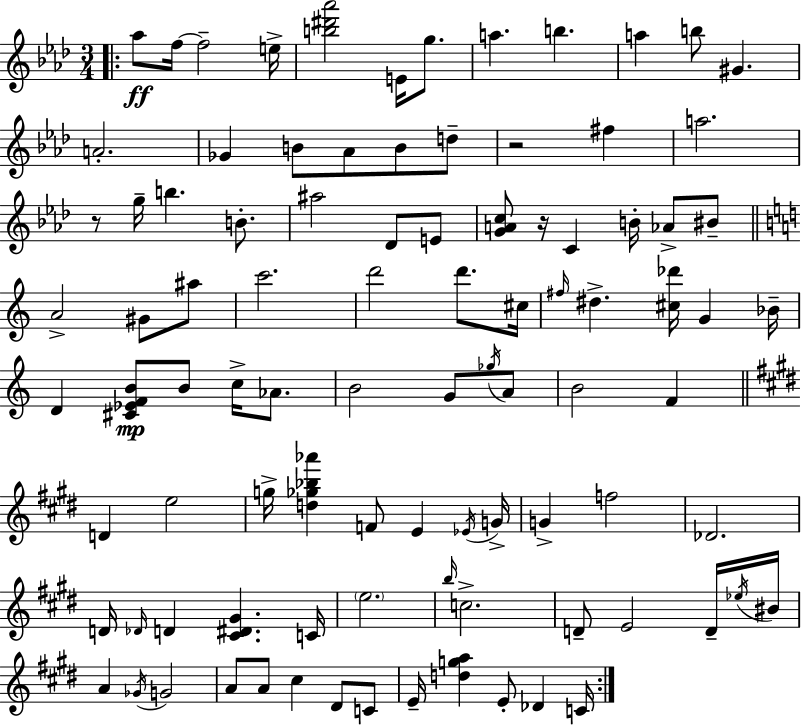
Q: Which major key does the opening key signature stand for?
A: Ab major